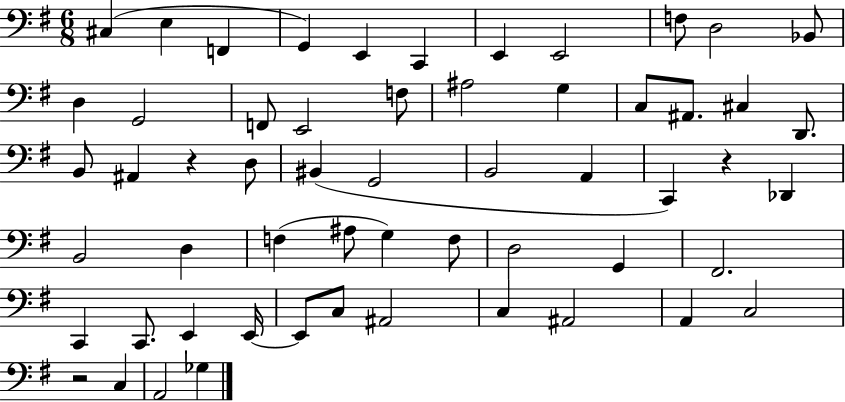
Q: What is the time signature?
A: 6/8